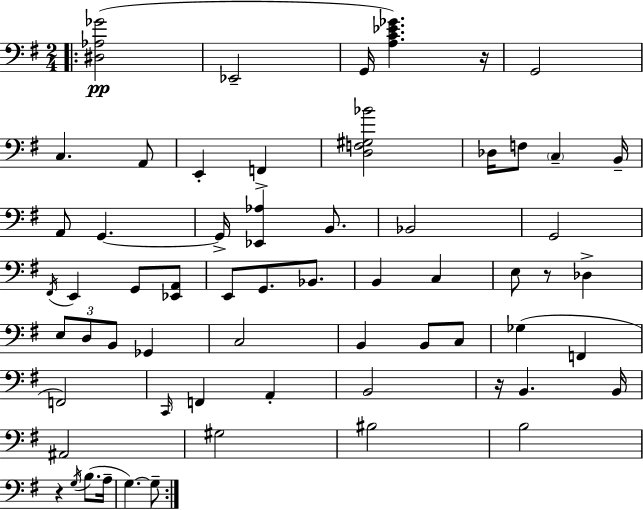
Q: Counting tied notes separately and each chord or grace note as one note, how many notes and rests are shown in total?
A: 62